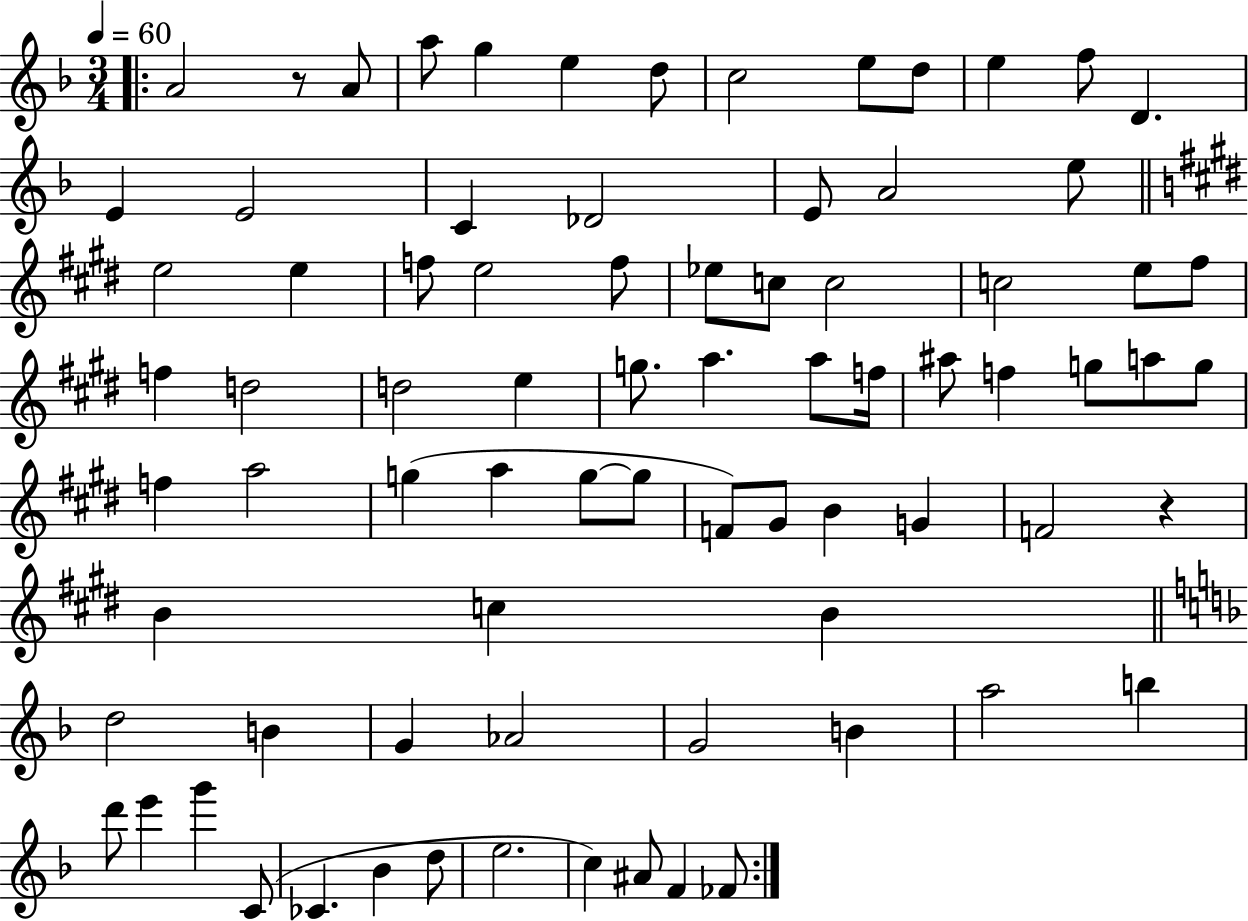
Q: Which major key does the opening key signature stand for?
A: F major